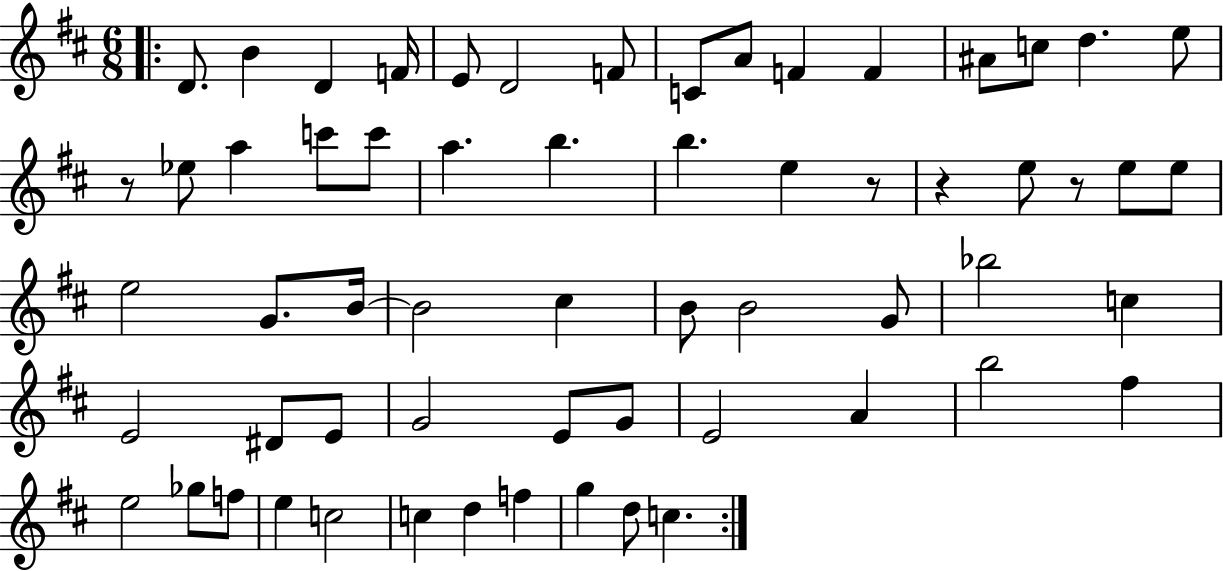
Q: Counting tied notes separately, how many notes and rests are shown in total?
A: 61